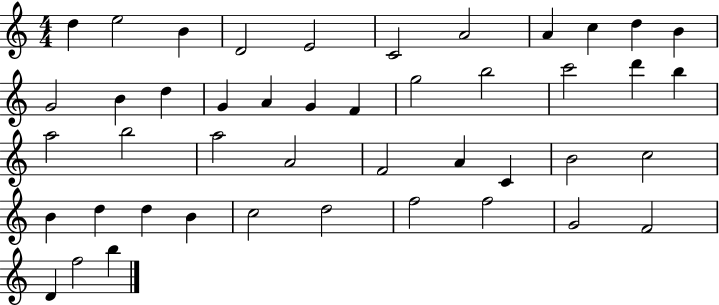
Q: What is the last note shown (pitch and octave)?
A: B5